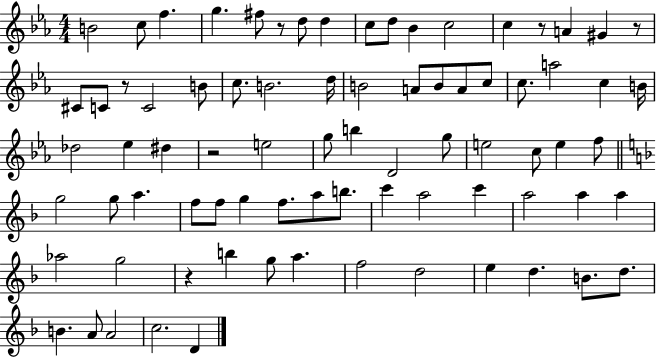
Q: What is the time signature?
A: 4/4